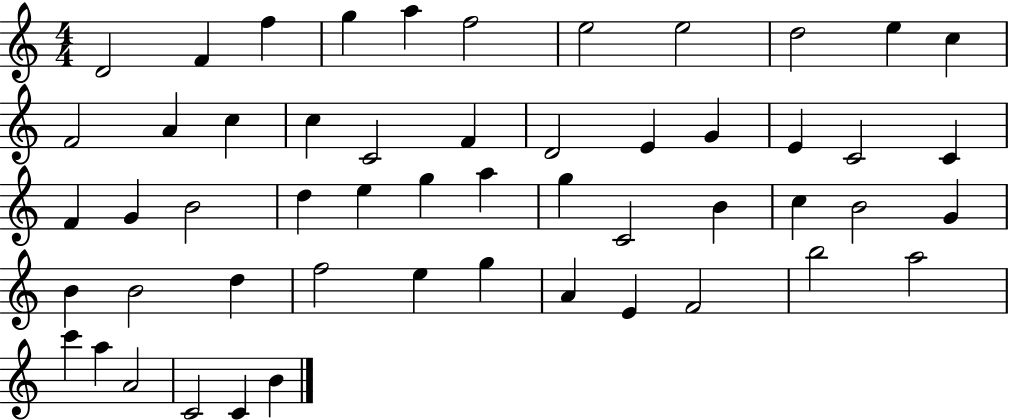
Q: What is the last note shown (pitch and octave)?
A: B4